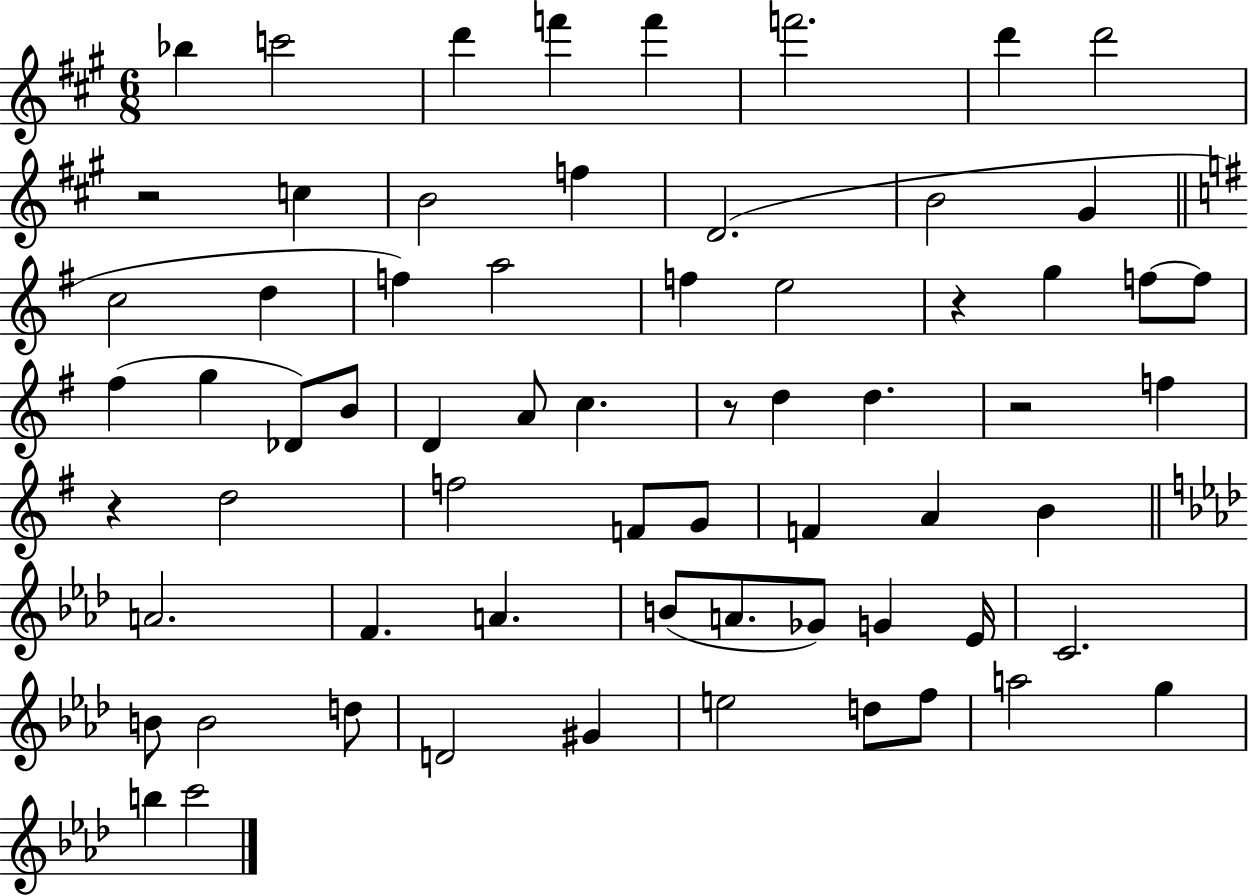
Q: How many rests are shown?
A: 5